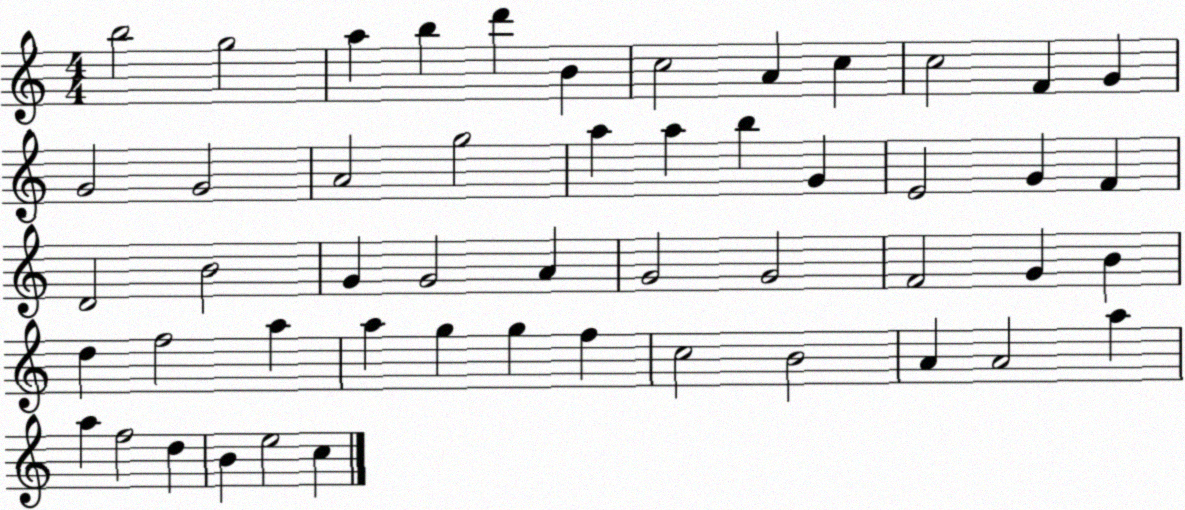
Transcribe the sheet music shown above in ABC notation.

X:1
T:
M:4/4
L:1/8
K:C
b4 g4 | a2 b2 d'2 B2 | c4 A2 c2 | c4 F2 G2 |
G4 G4 | A4 g4 | a2 a2 b2 G2 | E4 G2 F2 |
D4 B4 | G2 G4 A2 | G4 G4 | F4 G2 B2 |
d2 f4 a2 | a2 g2 g2 f2 | c4 B4 | A2 A4 a2 |
a2 f4 d2 | B2 e4 c2 |]